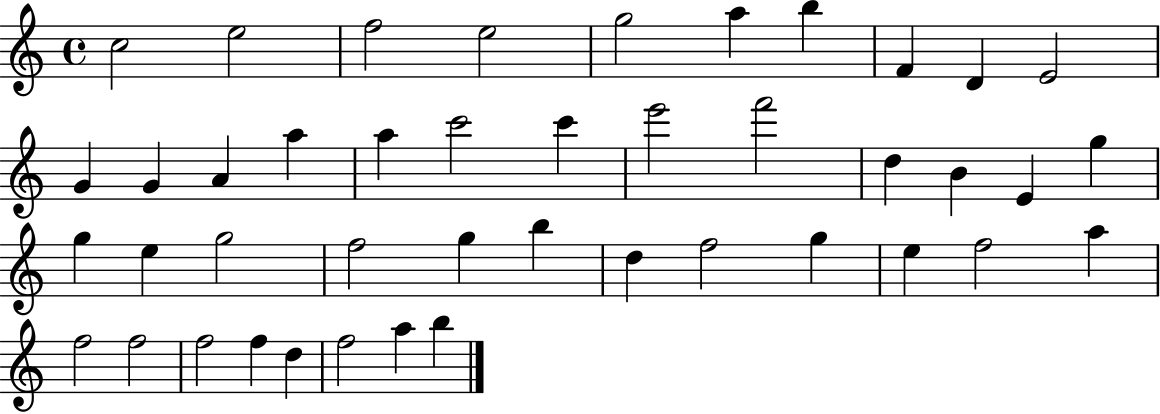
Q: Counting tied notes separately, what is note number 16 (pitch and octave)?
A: C6